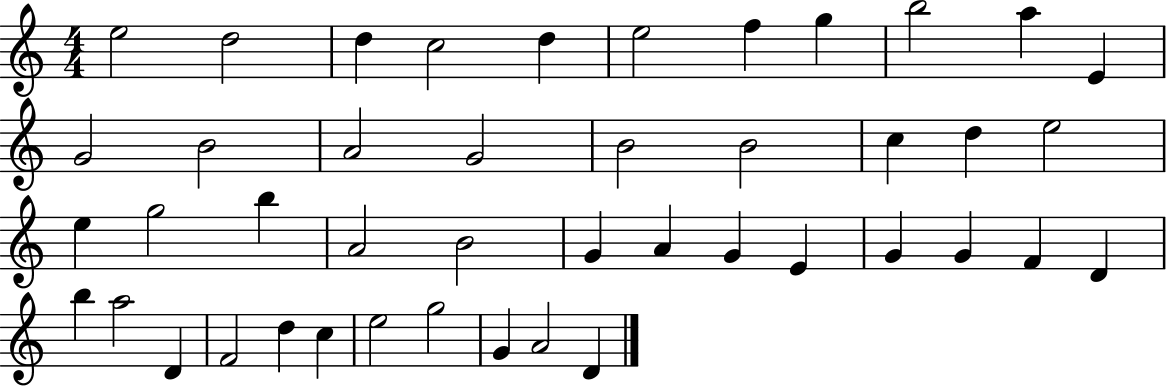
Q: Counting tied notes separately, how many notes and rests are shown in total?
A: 44